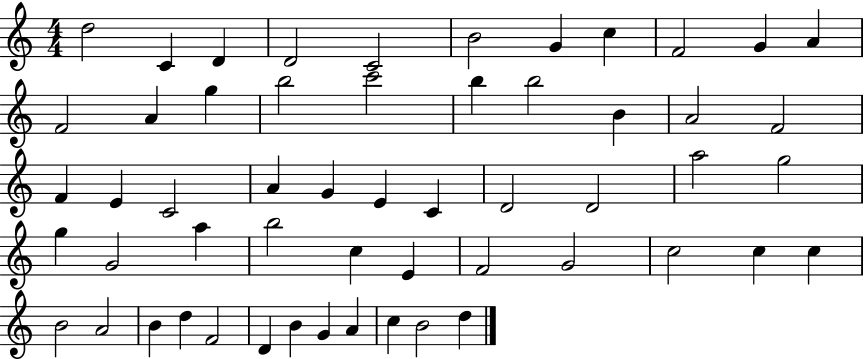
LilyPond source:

{
  \clef treble
  \numericTimeSignature
  \time 4/4
  \key c \major
  d''2 c'4 d'4 | d'2 c'2 | b'2 g'4 c''4 | f'2 g'4 a'4 | \break f'2 a'4 g''4 | b''2 c'''2 | b''4 b''2 b'4 | a'2 f'2 | \break f'4 e'4 c'2 | a'4 g'4 e'4 c'4 | d'2 d'2 | a''2 g''2 | \break g''4 g'2 a''4 | b''2 c''4 e'4 | f'2 g'2 | c''2 c''4 c''4 | \break b'2 a'2 | b'4 d''4 f'2 | d'4 b'4 g'4 a'4 | c''4 b'2 d''4 | \break \bar "|."
}